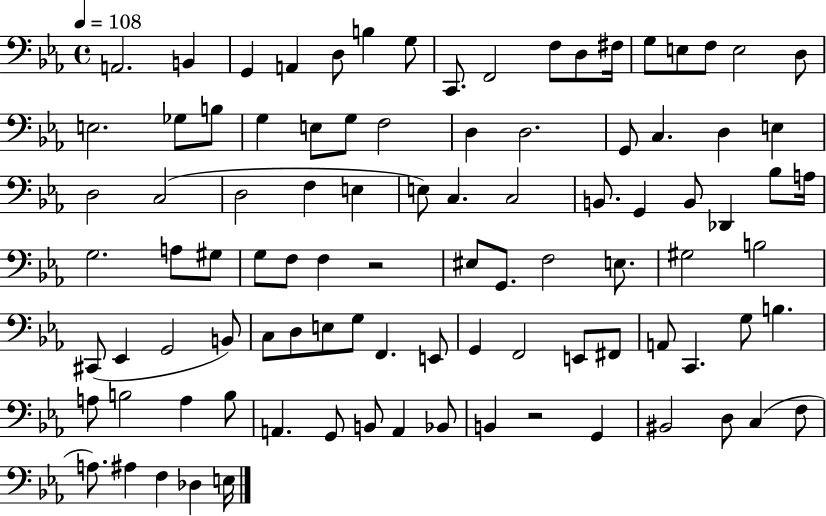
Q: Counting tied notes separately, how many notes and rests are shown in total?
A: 96